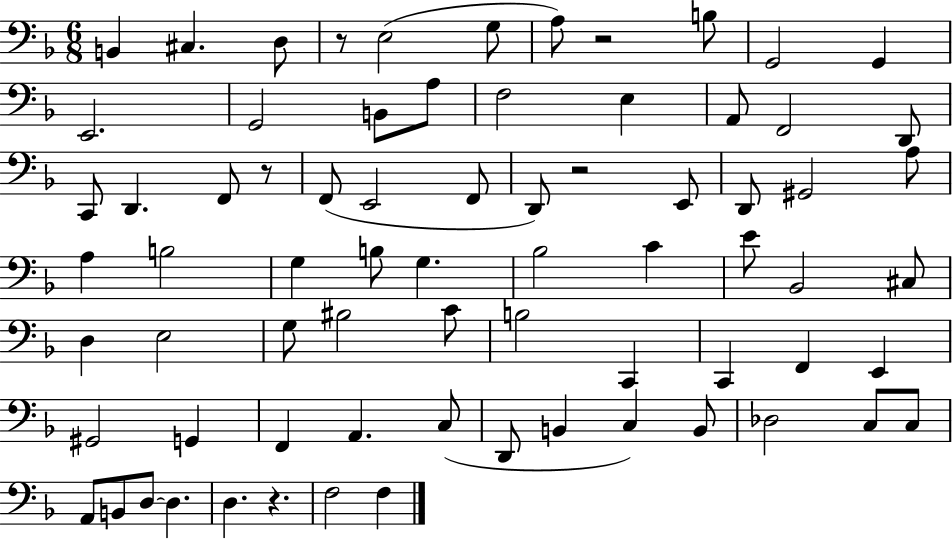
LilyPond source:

{
  \clef bass
  \numericTimeSignature
  \time 6/8
  \key f \major
  b,4 cis4. d8 | r8 e2( g8 | a8) r2 b8 | g,2 g,4 | \break e,2. | g,2 b,8 a8 | f2 e4 | a,8 f,2 d,8 | \break c,8 d,4. f,8 r8 | f,8( e,2 f,8 | d,8) r2 e,8 | d,8 gis,2 a8 | \break a4 b2 | g4 b8 g4. | bes2 c'4 | e'8 bes,2 cis8 | \break d4 e2 | g8 bis2 c'8 | b2 c,4 | c,4 f,4 e,4 | \break gis,2 g,4 | f,4 a,4. c8( | d,8 b,4 c4) b,8 | des2 c8 c8 | \break a,8 b,8 d8~ d4. | d4. r4. | f2 f4 | \bar "|."
}